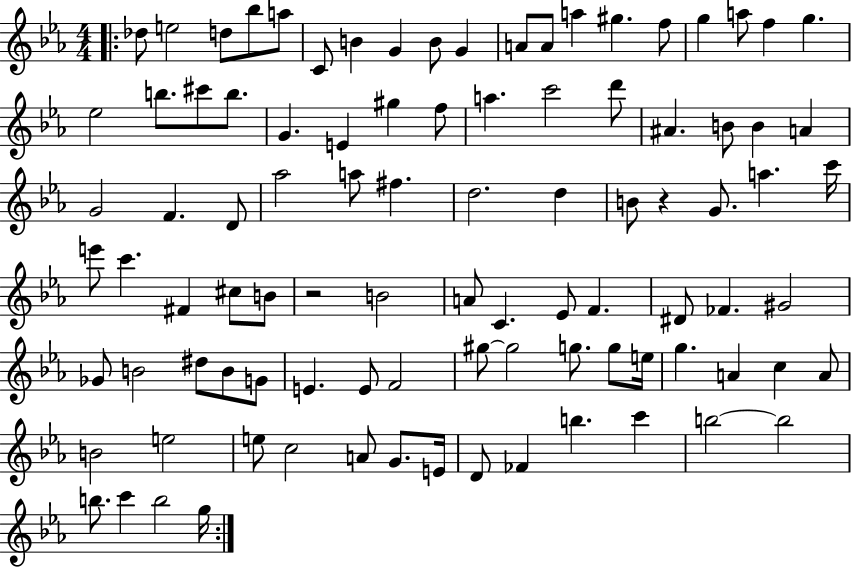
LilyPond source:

{
  \clef treble
  \numericTimeSignature
  \time 4/4
  \key ees \major
  \repeat volta 2 { \bar ".|:" des''8 e''2 d''8 bes''8 a''8 | c'8 b'4 g'4 b'8 g'4 | a'8 a'8 a''4 gis''4. f''8 | g''4 a''8 f''4 g''4. | \break ees''2 b''8. cis'''8 b''8. | g'4. e'4 gis''4 f''8 | a''4. c'''2 d'''8 | ais'4. b'8 b'4 a'4 | \break g'2 f'4. d'8 | aes''2 a''8 fis''4. | d''2. d''4 | b'8 r4 g'8. a''4. c'''16 | \break e'''8 c'''4. fis'4 cis''8 b'8 | r2 b'2 | a'8 c'4. ees'8 f'4. | dis'8 fes'4. gis'2 | \break ges'8 b'2 dis''8 b'8 g'8 | e'4. e'8 f'2 | gis''8~ gis''2 g''8. g''8 e''16 | g''4. a'4 c''4 a'8 | \break b'2 e''2 | e''8 c''2 a'8 g'8. e'16 | d'8 fes'4 b''4. c'''4 | b''2~ b''2 | \break b''8. c'''4 b''2 g''16 | }
}